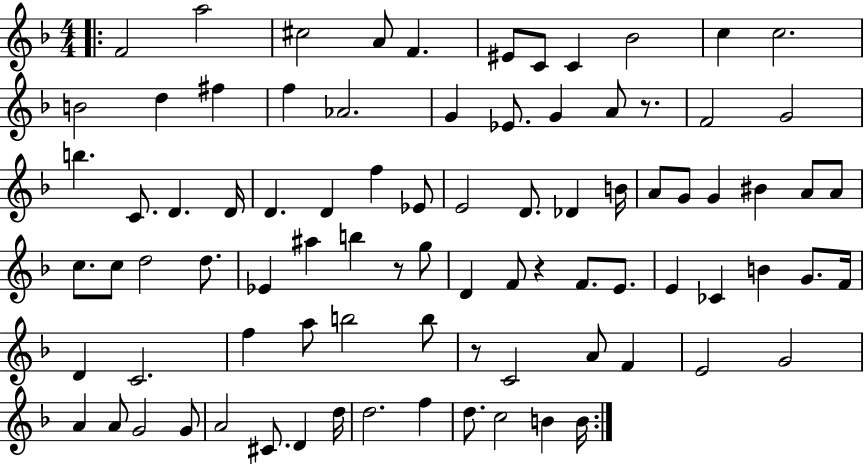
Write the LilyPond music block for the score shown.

{
  \clef treble
  \numericTimeSignature
  \time 4/4
  \key f \major
  \repeat volta 2 { \bar ".|:" f'2 a''2 | cis''2 a'8 f'4. | eis'8 c'8 c'4 bes'2 | c''4 c''2. | \break b'2 d''4 fis''4 | f''4 aes'2. | g'4 ees'8. g'4 a'8 r8. | f'2 g'2 | \break b''4. c'8. d'4. d'16 | d'4. d'4 f''4 ees'8 | e'2 d'8. des'4 b'16 | a'8 g'8 g'4 bis'4 a'8 a'8 | \break c''8. c''8 d''2 d''8. | ees'4 ais''4 b''4 r8 g''8 | d'4 f'8 r4 f'8. e'8. | e'4 ces'4 b'4 g'8. f'16 | \break d'4 c'2. | f''4 a''8 b''2 b''8 | r8 c'2 a'8 f'4 | e'2 g'2 | \break a'4 a'8 g'2 g'8 | a'2 cis'8. d'4 d''16 | d''2. f''4 | d''8. c''2 b'4 b'16 | \break }
}